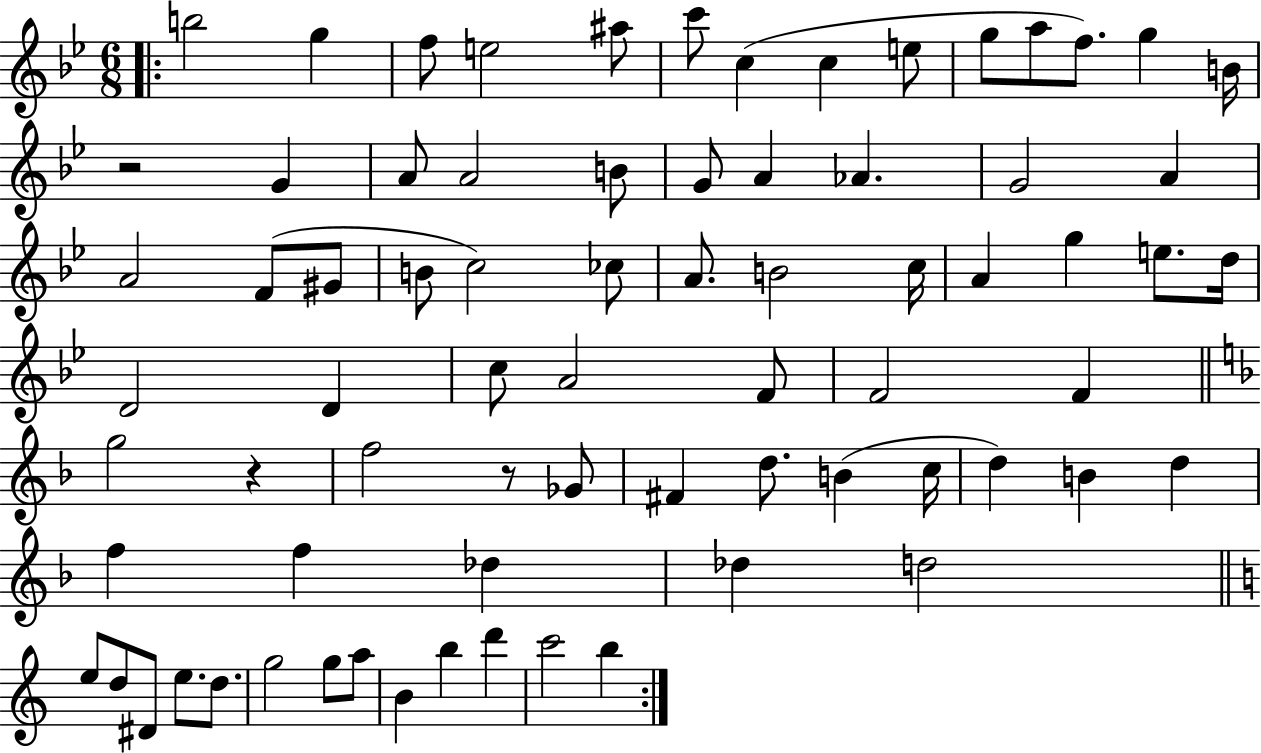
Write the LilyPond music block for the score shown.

{
  \clef treble
  \numericTimeSignature
  \time 6/8
  \key bes \major
  \repeat volta 2 { \bar ".|:" b''2 g''4 | f''8 e''2 ais''8 | c'''8 c''4( c''4 e''8 | g''8 a''8 f''8.) g''4 b'16 | \break r2 g'4 | a'8 a'2 b'8 | g'8 a'4 aes'4. | g'2 a'4 | \break a'2 f'8( gis'8 | b'8 c''2) ces''8 | a'8. b'2 c''16 | a'4 g''4 e''8. d''16 | \break d'2 d'4 | c''8 a'2 f'8 | f'2 f'4 | \bar "||" \break \key f \major g''2 r4 | f''2 r8 ges'8 | fis'4 d''8. b'4( c''16 | d''4) b'4 d''4 | \break f''4 f''4 des''4 | des''4 d''2 | \bar "||" \break \key a \minor e''8 d''8 dis'8 e''8. d''8. | g''2 g''8 a''8 | b'4 b''4 d'''4 | c'''2 b''4 | \break }
}